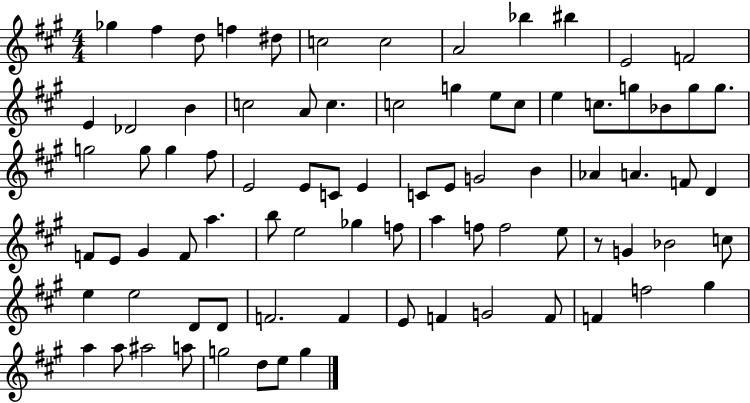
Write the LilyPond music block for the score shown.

{
  \clef treble
  \numericTimeSignature
  \time 4/4
  \key a \major
  ges''4 fis''4 d''8 f''4 dis''8 | c''2 c''2 | a'2 bes''4 bis''4 | e'2 f'2 | \break e'4 des'2 b'4 | c''2 a'8 c''4. | c''2 g''4 e''8 c''8 | e''4 c''8. g''8 bes'8 g''8 g''8. | \break g''2 g''8 g''4 fis''8 | e'2 e'8 c'8 e'4 | c'8 e'8 g'2 b'4 | aes'4 a'4. f'8 d'4 | \break f'8 e'8 gis'4 f'8 a''4. | b''8 e''2 ges''4 f''8 | a''4 f''8 f''2 e''8 | r8 g'4 bes'2 c''8 | \break e''4 e''2 d'8 d'8 | f'2. f'4 | e'8 f'4 g'2 f'8 | f'4 f''2 gis''4 | \break a''4 a''8 ais''2 a''8 | g''2 d''8 e''8 g''4 | \bar "|."
}